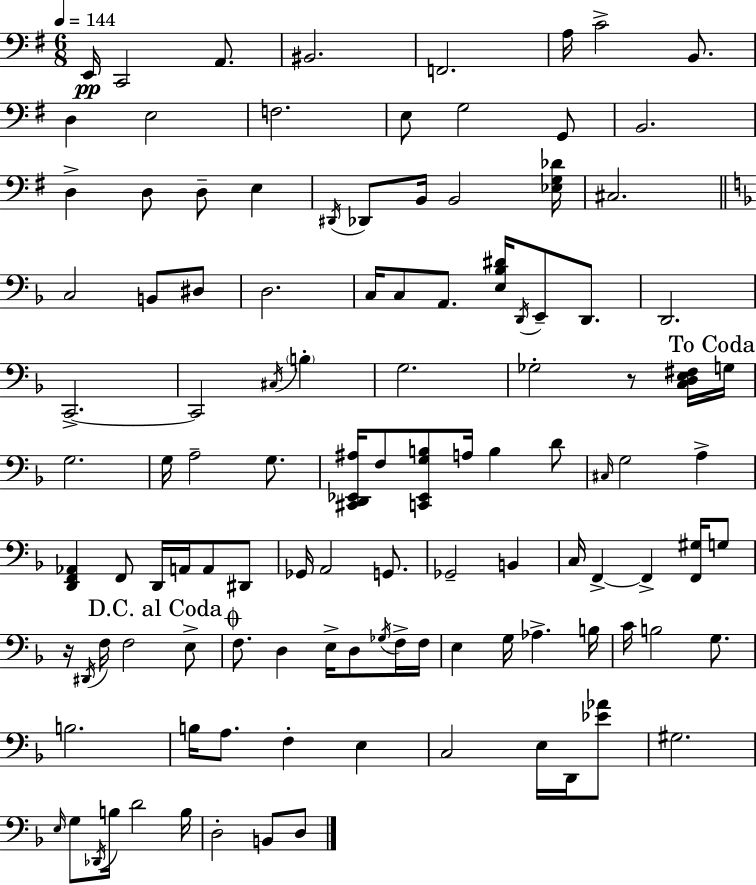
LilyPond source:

{
  \clef bass
  \numericTimeSignature
  \time 6/8
  \key g \major
  \tempo 4 = 144
  e,16\pp c,2 a,8. | bis,2. | f,2. | a16 c'2-> b,8. | \break d4 e2 | f2. | e8 g2 g,8 | b,2. | \break d4-> d8 d8-- e4 | \acciaccatura { dis,16 } des,8 b,16 b,2 <ees g des'>16 | cis2. | \bar "||" \break \key d \minor c2 b,8 dis8 | d2. | c16 c8 a,8. <e bes dis'>16 \acciaccatura { d,16 } e,8-- d,8. | d,2. | \break c,2.->~ | c,2 \acciaccatura { cis16 } \parenthesize b4-. | g2. | ges2-. r8 <c d e fis>16 g16 | \break \once \override Score.RehearsalMark.break-visibility = #begin-of-line-invisible \once \override Score.RehearsalMark.self-alignment-X = #RIGHT \mark "To Coda" g2. | g16 a2-- g8. | <cis, d, ees, ais>16 f8 <c, ees, g b>8 a16 b4 d'8 | \grace { cis16 } g2 a4-> | \break <d, f, aes,>4 f,8 d,16 a,16 a,8 dis,8 | ges,16 a,2 g,8. | ges,2-- b,4 | c16 f,4->~ f,4-> <f, gis>16 g8 | \break r16 \acciaccatura { dis,16 } f16 f2 e8-> | \once \override Score.RehearsalMark.break-visibility = #begin-of-line-invisible \once \override Score.RehearsalMark.self-alignment-X = #RIGHT \mark "D.C. al Coda" <>^\markup { \musicglyph "scripts.coda" } f8. d4 e16-> d8 \acciaccatura { ges16 } f16-> f16 | e4 g16 aes4.-> b16 | c'16 b2 g8. | \break b2. | b16 a8. f4-. e4 | c2 e16 d,16 <ees' aes'>8 | gis2. | \break \grace { e16 } g8 \acciaccatura { des,16 } b16 d'2 b16 | d2-. b,8 d8 | \bar "|."
}